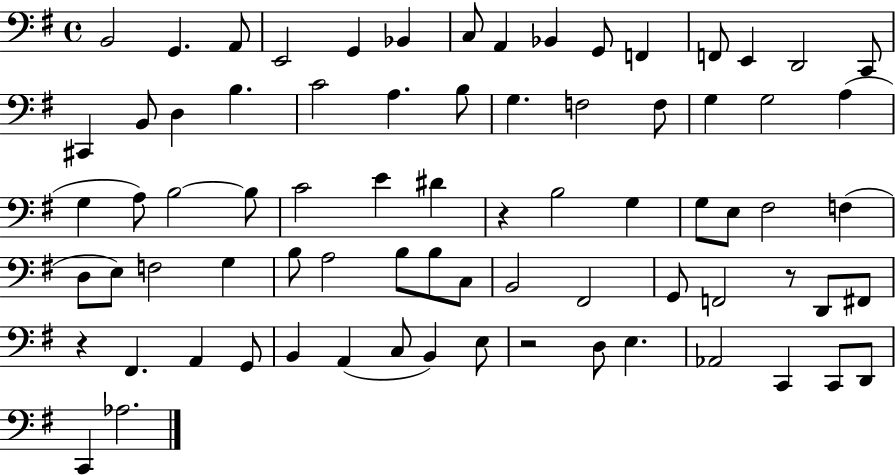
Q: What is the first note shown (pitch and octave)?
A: B2